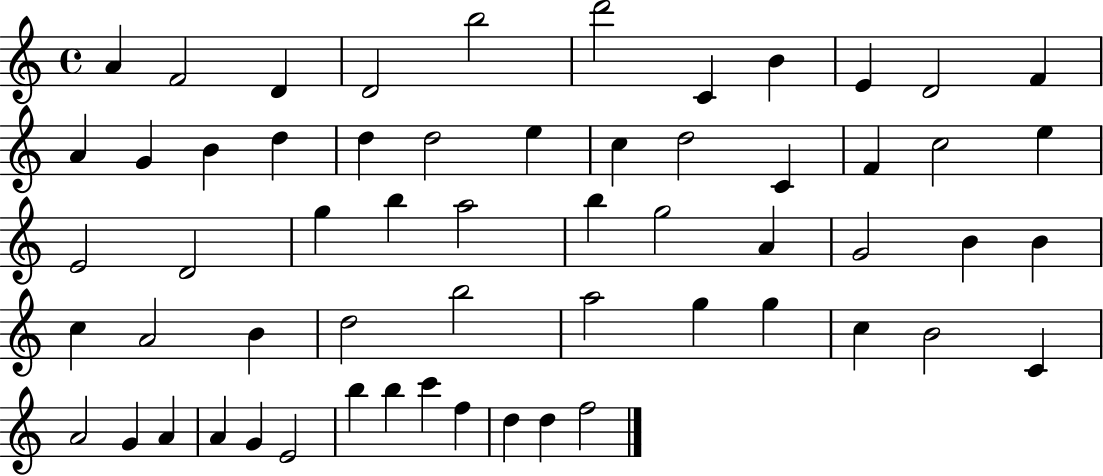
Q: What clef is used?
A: treble